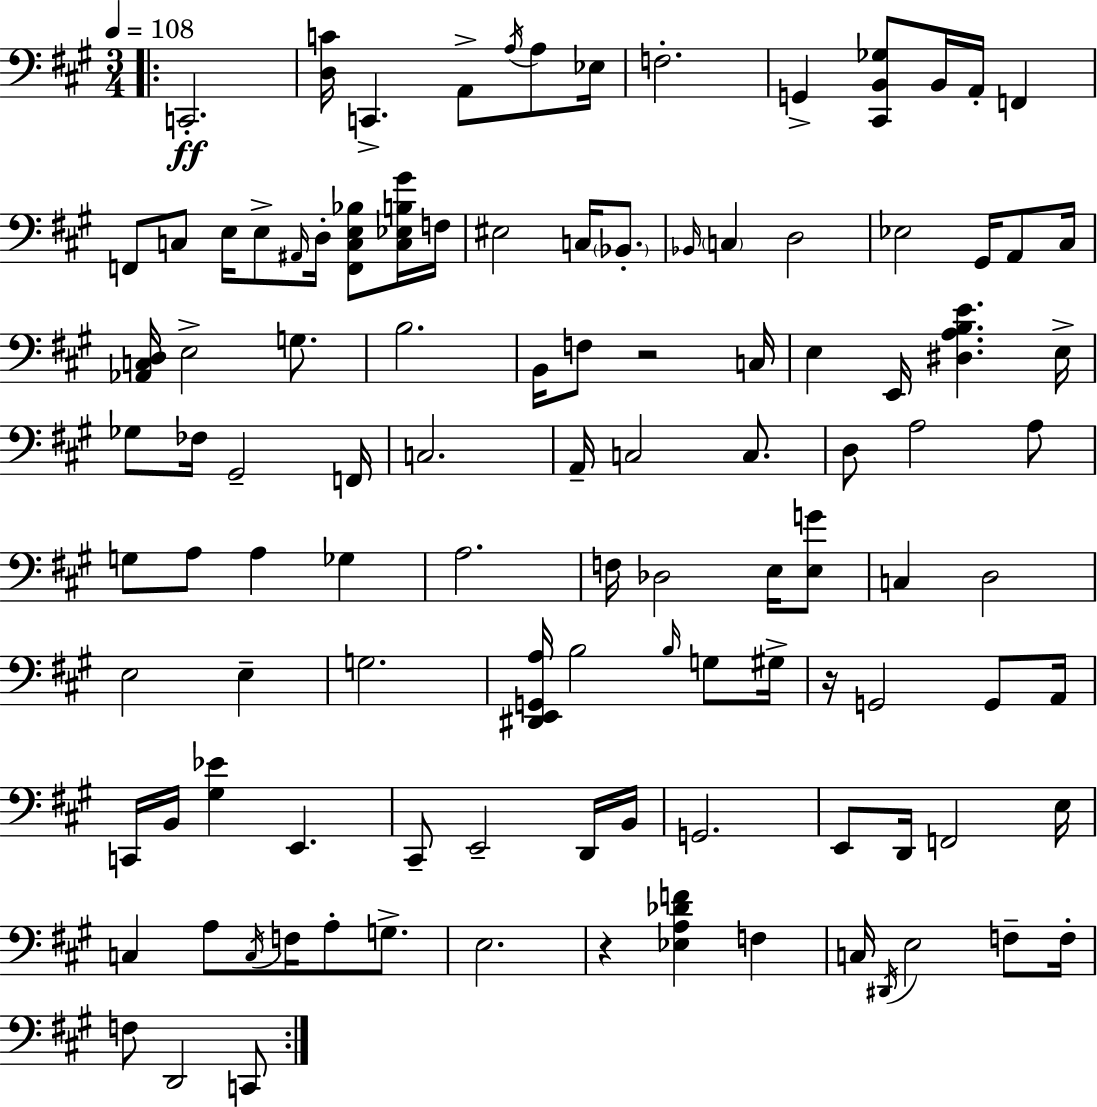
{
  \clef bass
  \numericTimeSignature
  \time 3/4
  \key a \major
  \tempo 4 = 108
  \repeat volta 2 { \bar ".|:" c,2.-.\ff | <d c'>16 c,4.-> a,8-> \acciaccatura { a16 } a8 ees16 | f2.-. | g,4-> <cis, b, ges>8 b,16 a,16-. f,4 | \break f,8 c8 e16 e8-> \grace { ais,16 } d16-. <f, c e bes>8 <c ees b gis'>16 f16 | eis2 c16 \parenthesize bes,8.-. | \grace { bes,16 } \parenthesize c4 d2 | ees2 gis,16 a,8 cis16 | \break <aes, c d>16 e2-> g8. | b2. | b,16 f8 r2 c16 | e4 e,16 <dis a b e'>4. e16-> | \break ges8 fes16 gis,2-- f,16 | c2. | a,16-- c2 c8. | d8 a2 a8 | \break g8 a8 a4 ges4 | a2. | f16 des2 e16 <e g'>8 | c4 d2 | \break e2 e4-- | g2. | <dis, e, g, a>16 b2 \grace { b16 } g8 gis16-> | r16 g,2 g,8 a,16 | \break c,16 b,16 <gis ees'>4 e,4. | cis,8-- e,2-- d,16 b,16 | g,2. | e,8 d,16 f,2 e16 | \break c4 a8 \acciaccatura { c16 } f16 a8-. g8.-> | e2. | r4 <ees a des' f'>4 f4 | c16 \acciaccatura { dis,16 } e2 f8-- f16-. | \break f8 d,2 c,8 | }
}